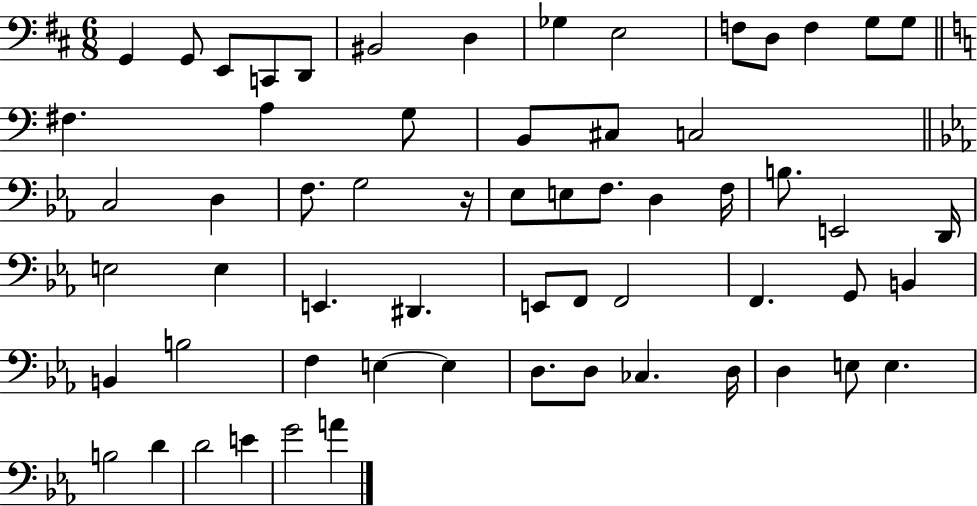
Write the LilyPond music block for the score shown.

{
  \clef bass
  \numericTimeSignature
  \time 6/8
  \key d \major
  g,4 g,8 e,8 c,8 d,8 | bis,2 d4 | ges4 e2 | f8 d8 f4 g8 g8 | \break \bar "||" \break \key c \major fis4. a4 g8 | b,8 cis8 c2 | \bar "||" \break \key ees \major c2 d4 | f8. g2 r16 | ees8 e8 f8. d4 f16 | b8. e,2 d,16 | \break e2 e4 | e,4. dis,4. | e,8 f,8 f,2 | f,4. g,8 b,4 | \break b,4 b2 | f4 e4~ e4 | d8. d8 ces4. d16 | d4 e8 e4. | \break b2 d'4 | d'2 e'4 | g'2 a'4 | \bar "|."
}